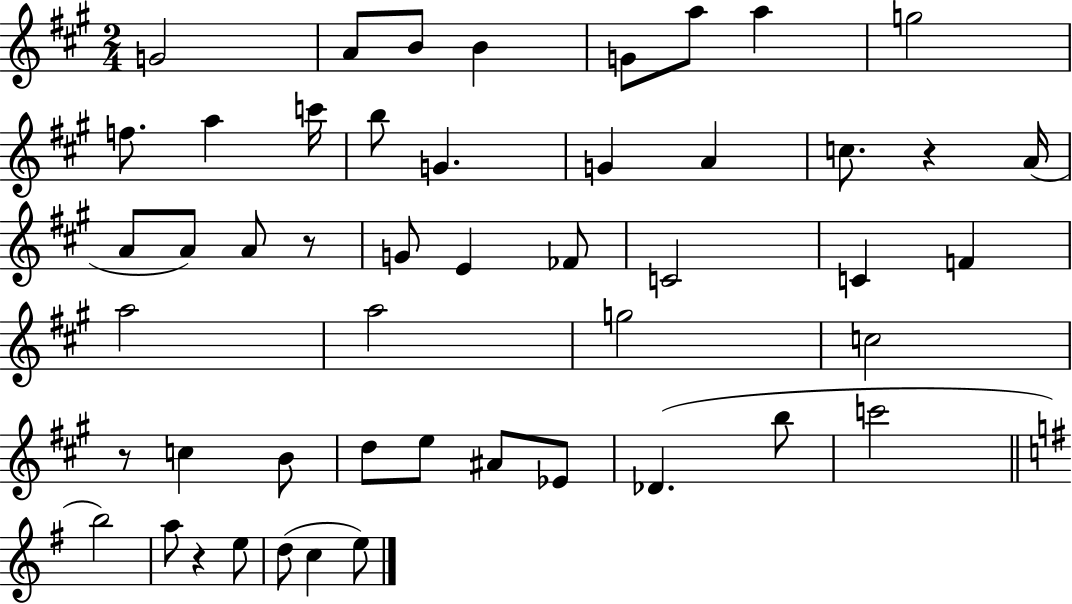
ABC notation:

X:1
T:
M:2/4
L:1/8
K:A
=G4 | A B B2 | =G a a2 | =g4 |
=f3/2 a2 =c'/2 | b =G3 | =G2 A2 | =c3/2 z2 (A/2 |
A A) A z | =G E2 _F | =C4 | =C2 =F2 |
a4 | a4 | =g4 | =c4 |
z =c2 B | d e ^A _E | (_D3 b | =c'4 ||
K:G
b4) | a z2 e | (d c2 e) |]